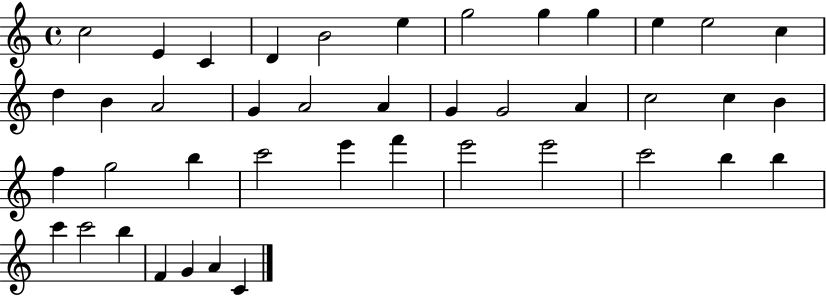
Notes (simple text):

C5/h E4/q C4/q D4/q B4/h E5/q G5/h G5/q G5/q E5/q E5/h C5/q D5/q B4/q A4/h G4/q A4/h A4/q G4/q G4/h A4/q C5/h C5/q B4/q F5/q G5/h B5/q C6/h E6/q F6/q E6/h E6/h C6/h B5/q B5/q C6/q C6/h B5/q F4/q G4/q A4/q C4/q